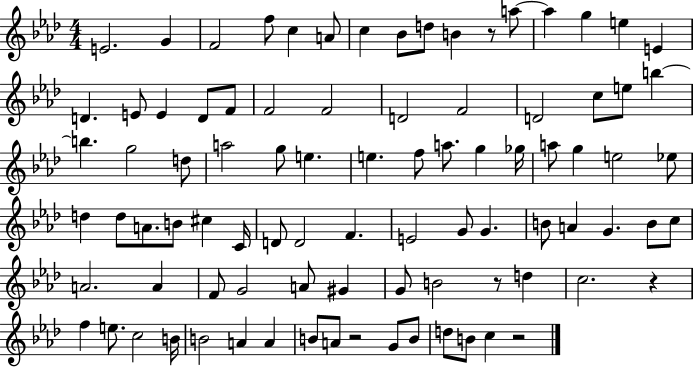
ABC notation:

X:1
T:
M:4/4
L:1/8
K:Ab
=E6 G2 | F4 f c2 =A | c2 B =d =B2 z =a- | =a2 g2 =e2 =E2 |
=D3 =E =E2 =D F | F4 F4 | =D4 F4 | =D4 c =e =b2- |
=b3 g4 =d | =a4 g =e3 | =e3 f =a3/2 g2 _g/2 | =a g2 =e4 _e |
=d2 =d =A3/2 =B ^c2 =C/2 | =D =D4 F3 | =E4 G G3 | =B =A2 G3 =B c |
=A6 =A2 | F G4 =A ^G2 | G =B4 z =d2 | c6 z2 |
f2 =e3/2 c4 =B/2 | =B4 =A2 =A2 | =B =A z4 G =B | =d =B c2 z4 |]